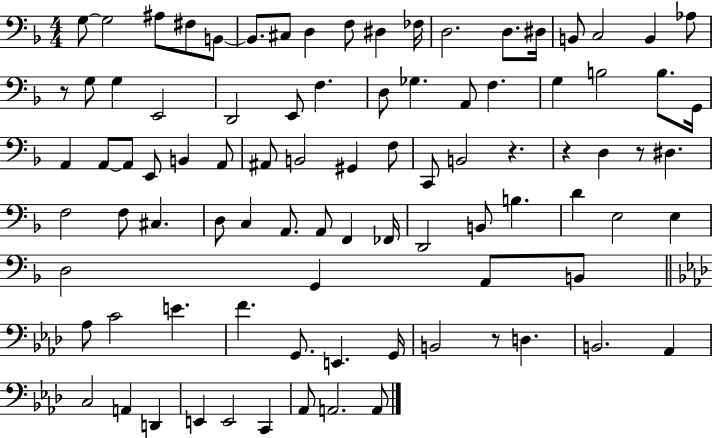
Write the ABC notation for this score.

X:1
T:
M:4/4
L:1/8
K:F clef=bass
G,- G,4 ^A, ^F, =B,,- | =B,,3/2 ^C, D,2 F, ^D,2 _F,/2 | D,6 D,3/2 ^D,/2 | =B,, C,4 =B,,2 _A, |
z G, G,2 E,,4 | D,,4 E,, F,3 | D, _G,3 A,, F,3 | G,2 =B,4 =B,3/2 G,,/2 |
A,,2 A,,- A,, E,, =B,,2 A,, | ^A,, =B,,4 ^G,,2 F, | C,, =B,,4 z3 | z2 D,2 z ^D,3 |
F,4 F, ^C,3 | D, C,2 A,,3/2 A,, F,,2 _F,,/2 | D,,4 =B,, =B,3 | D2 E,4 E,2 |
D,4 G,,2 A,, =B,, ||
K:Fm clef=bass
A, C4 =E3 | F3 G,,3/2 =E,,3 G,,/2 | =B,,4 z =D,3 | =B,,6 A,,2 |
C,4 =A,,2 =D,,2 | =E,,2 =E,,4 C,,2 | A,, =A,,6 =A,, |]